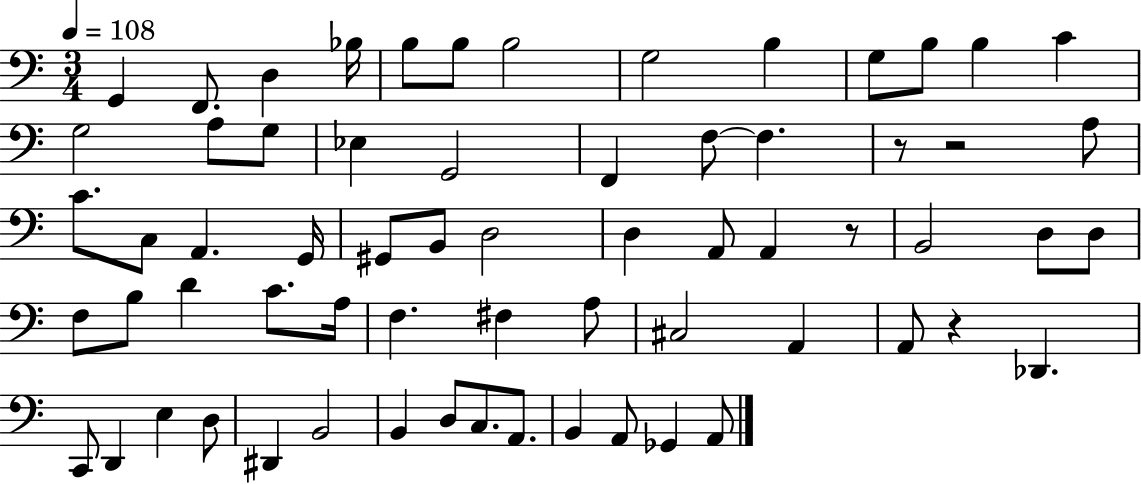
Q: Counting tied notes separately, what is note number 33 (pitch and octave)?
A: B2